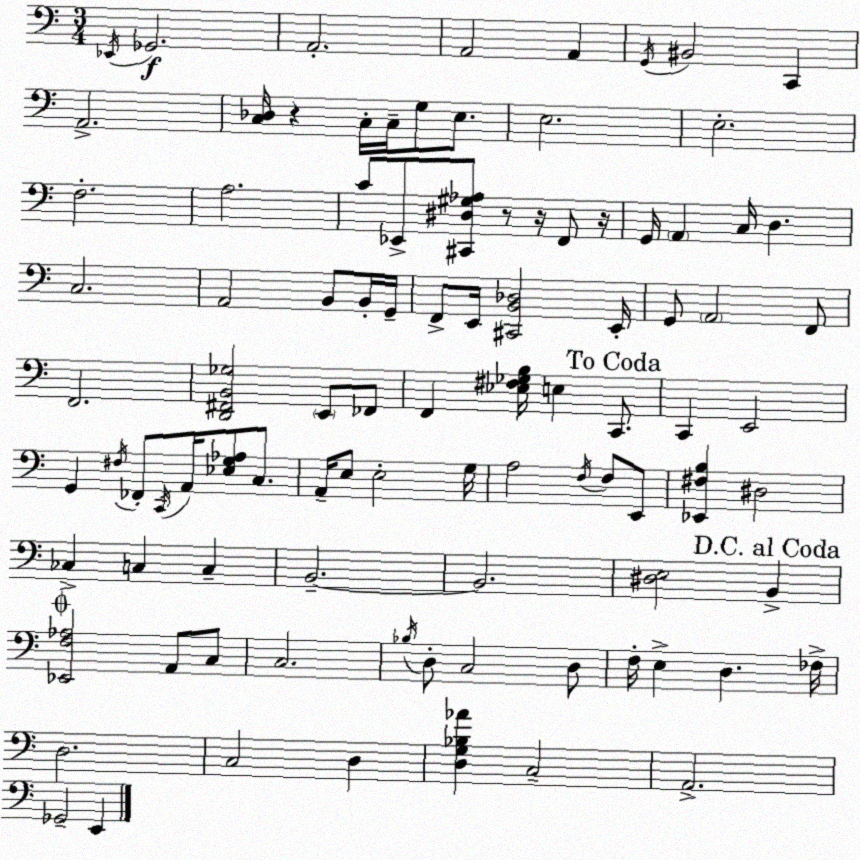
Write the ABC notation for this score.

X:1
T:
M:3/4
L:1/8
K:C clef=bass
{/_E,,/2} !f!_G,,6 | .A,,6 | A,,4 A,,2 | {/G,,/2} ^B,,4 C,,2 |
!accent!A,,6 | [C,_D,]/2 z2 .C,/2 !tenuto!C,/2 G, E,3/2 | E,6 | .E,6 |
.F,6 | A,6 | C !accent!_E,, [^C,,^D,^G,_A,] z z/2 F,, z/2 | G,,/2 A,,2 C,/2 D,3 |
C,6 | A,,4 B,, .B,,/2 !tenuto!G,,/2 | !accent!F,, E,,/2 [^C,,B,,_D,]4 .E,,/2 | G,, A,,4 F,, |
F,,6 | [D,,^F,,B,,_G,]4 E,, _F,, | F,,2 [_E,^F,_G,B,]/2 =E,2 C,,3/2 "^To Coda"| C,,2 E,,4 |
G,,2 {/^F,/2} ._F,, {/C,,/2} A,,/2 [_E,G,_A,] C,3/2 | !tenuto!A,,/2 E, .E,4 G,/2 | A,4 {/F,/2} F, E,, | [_E,,^F,B,]2 ^D,4 |
!accent!_C,2 =C,2 !tenuto!=C,2 | !tenuto!B,,6- | B,,6 | [^D,E,]4 !accent!B,,2 "^D.C. al Coda"|
!coda![_E,,F,_A,]4 =A,, C, | C,6 | {/_B,/2} .D, C,4 D, | .F,/2 !accent!E,2 D,3 !accent!_F,/2 |
D,6 | C,4 D,2 | [D,G,_B,_A]2 !tenuto!C,4 | !accent!A,,6 |
!tenuto!_G,,4 E,,2 |]